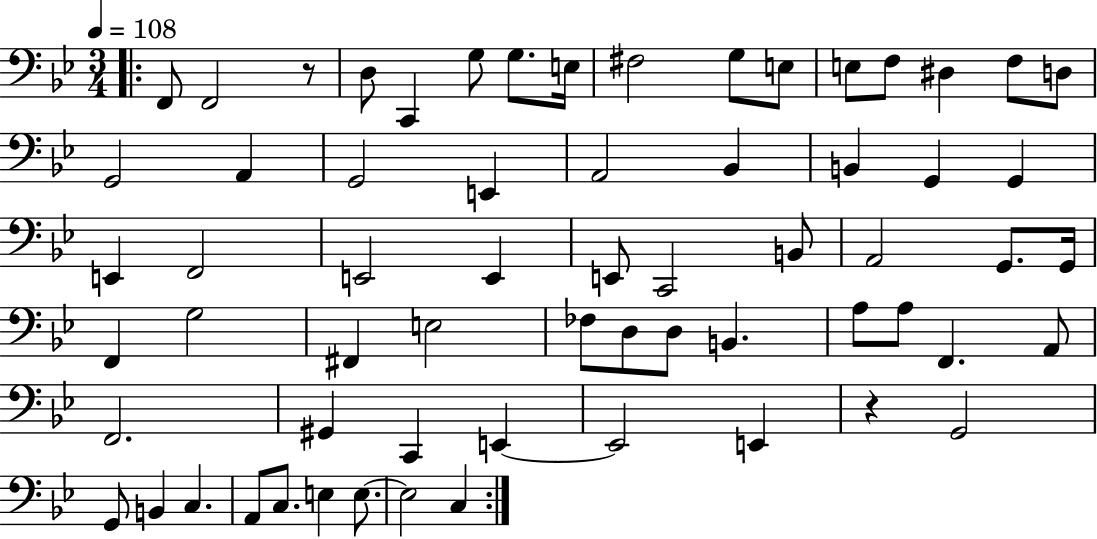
F2/e F2/h R/e D3/e C2/q G3/e G3/e. E3/s F#3/h G3/e E3/e E3/e F3/e D#3/q F3/e D3/e G2/h A2/q G2/h E2/q A2/h Bb2/q B2/q G2/q G2/q E2/q F2/h E2/h E2/q E2/e C2/h B2/e A2/h G2/e. G2/s F2/q G3/h F#2/q E3/h Fb3/e D3/e D3/e B2/q. A3/e A3/e F2/q. A2/e F2/h. G#2/q C2/q E2/q E2/h E2/q R/q G2/h G2/e B2/q C3/q. A2/e C3/e. E3/q E3/e. E3/h C3/q